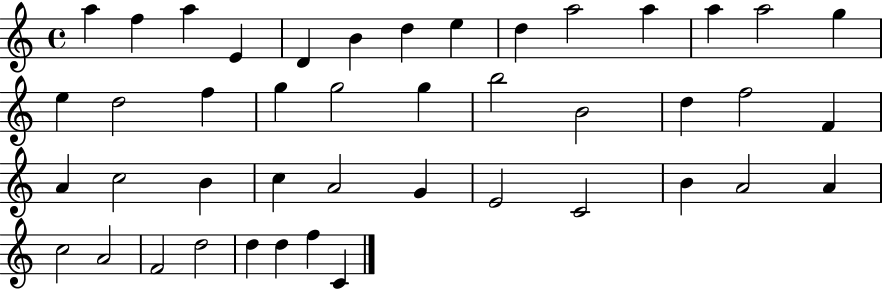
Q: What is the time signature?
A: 4/4